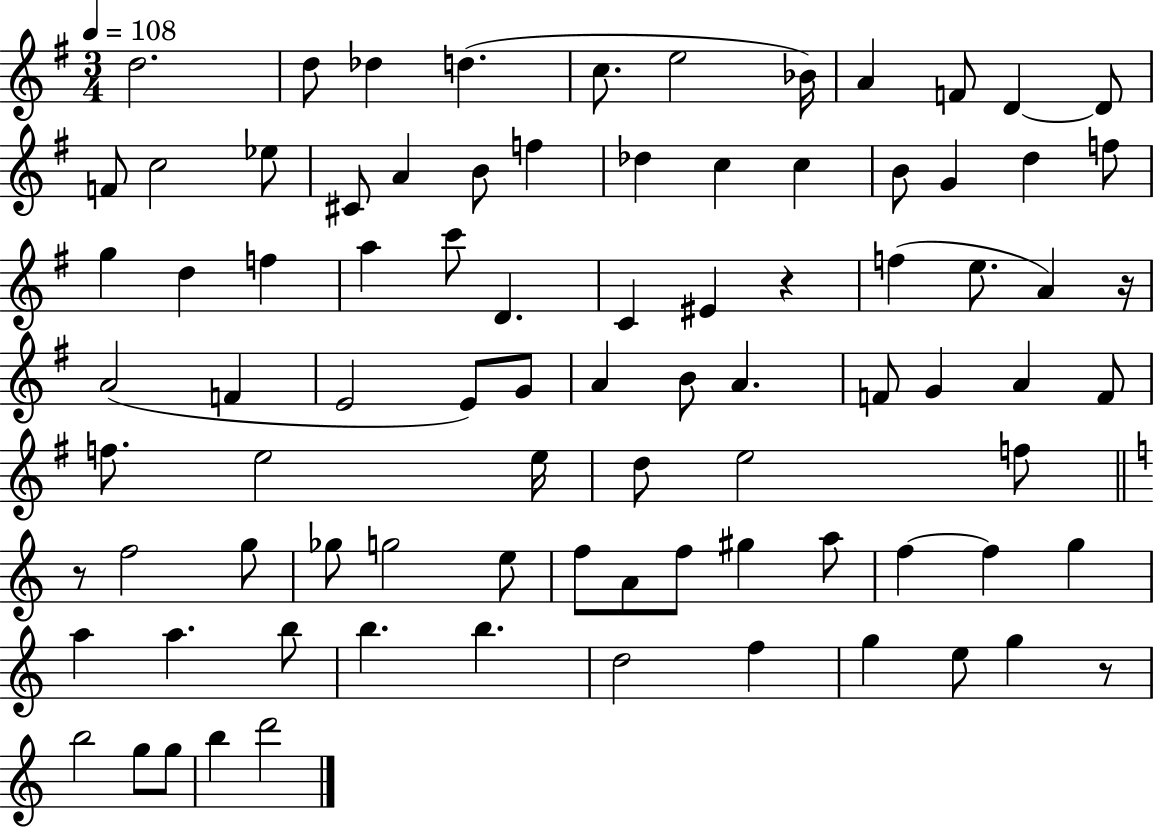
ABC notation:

X:1
T:
M:3/4
L:1/8
Q:1/4=108
K:G
d6 | d _d2 (=d3 | c3/2 e4 _B/2) | A2 =F D2- D |
=F c4 _e | ^C A2 B =f2 | _d2 c2 c2 | B G2 d2 =f |
g2 d2 =f2 | a2 c' D3 | C2 ^E2 z2 | (=f2 e3/2 A2) z/2 |
(A4 =F2 | E4 E) G | A2 B A3 | =F G2 A2 =F |
=f3/2 e4 e/2 | d e4 =f ||
K:Am
z f4 g | _g =g4 e | f A f ^g2 a | f2- f2 g2 |
a2 a3 b | b3 b3 | d4 f2 | g2 e g2 z |
b4 g g | b2 d'4 |]